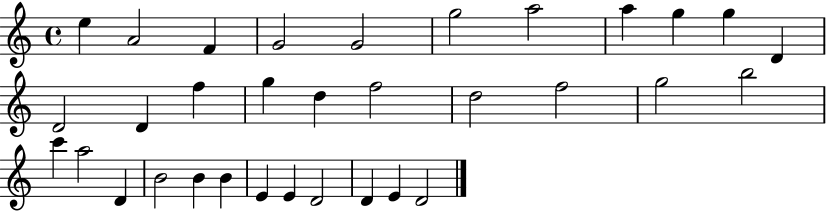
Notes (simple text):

E5/q A4/h F4/q G4/h G4/h G5/h A5/h A5/q G5/q G5/q D4/q D4/h D4/q F5/q G5/q D5/q F5/h D5/h F5/h G5/h B5/h C6/q A5/h D4/q B4/h B4/q B4/q E4/q E4/q D4/h D4/q E4/q D4/h